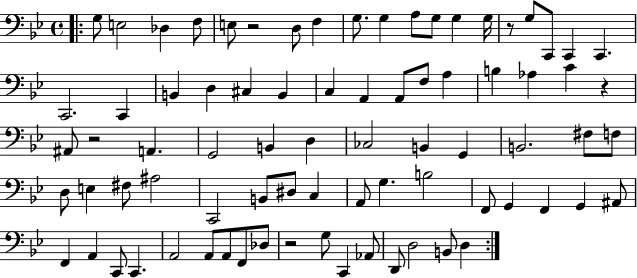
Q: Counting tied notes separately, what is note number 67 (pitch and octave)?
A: Db3